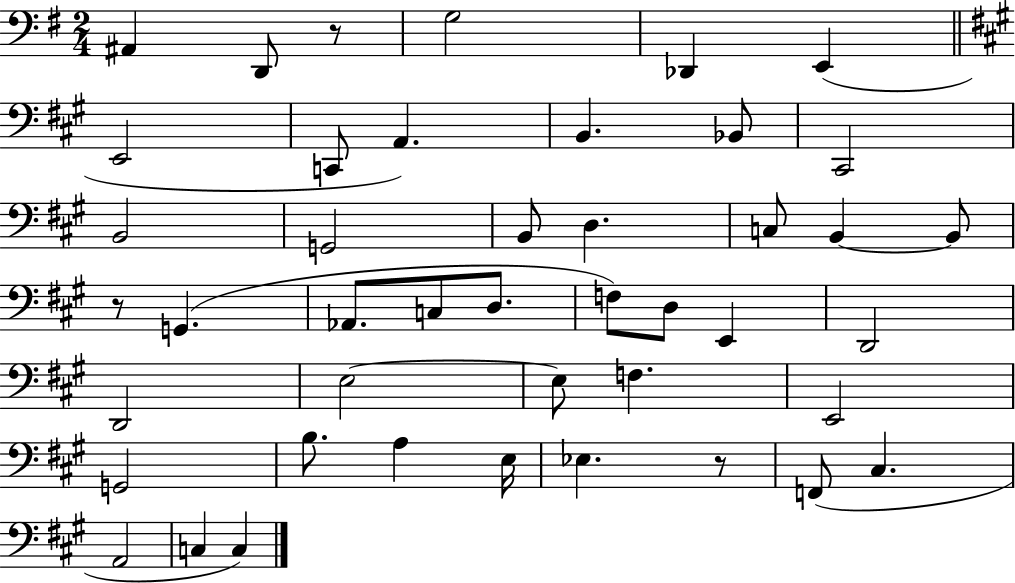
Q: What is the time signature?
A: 2/4